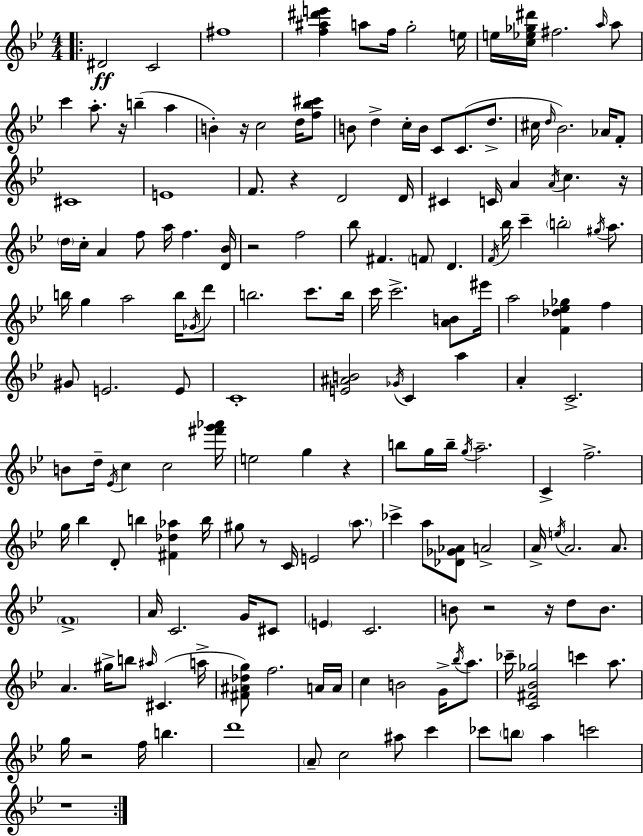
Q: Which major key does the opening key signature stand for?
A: Bb major